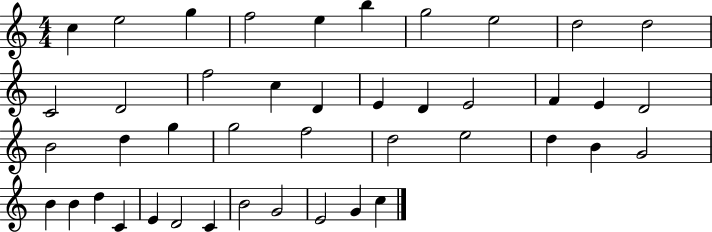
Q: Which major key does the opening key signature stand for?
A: C major